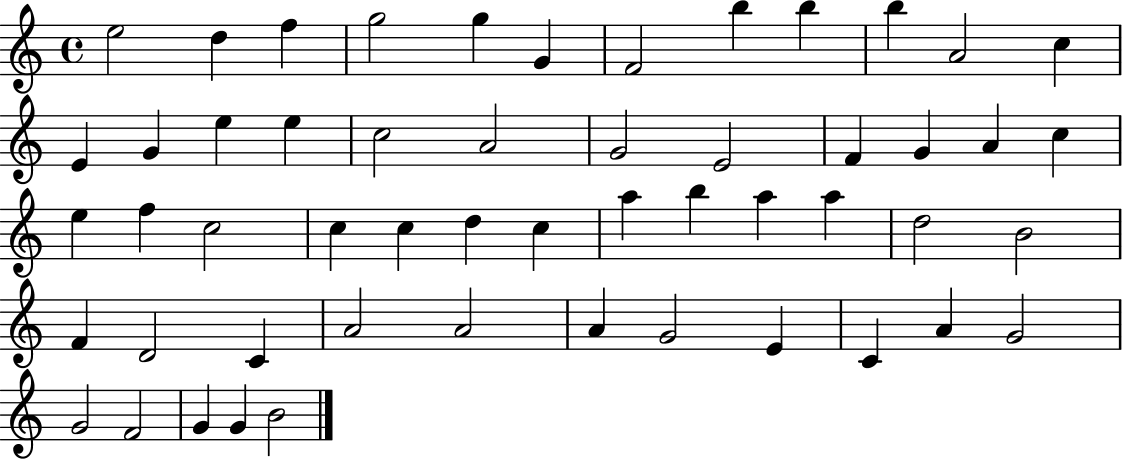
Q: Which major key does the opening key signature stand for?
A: C major